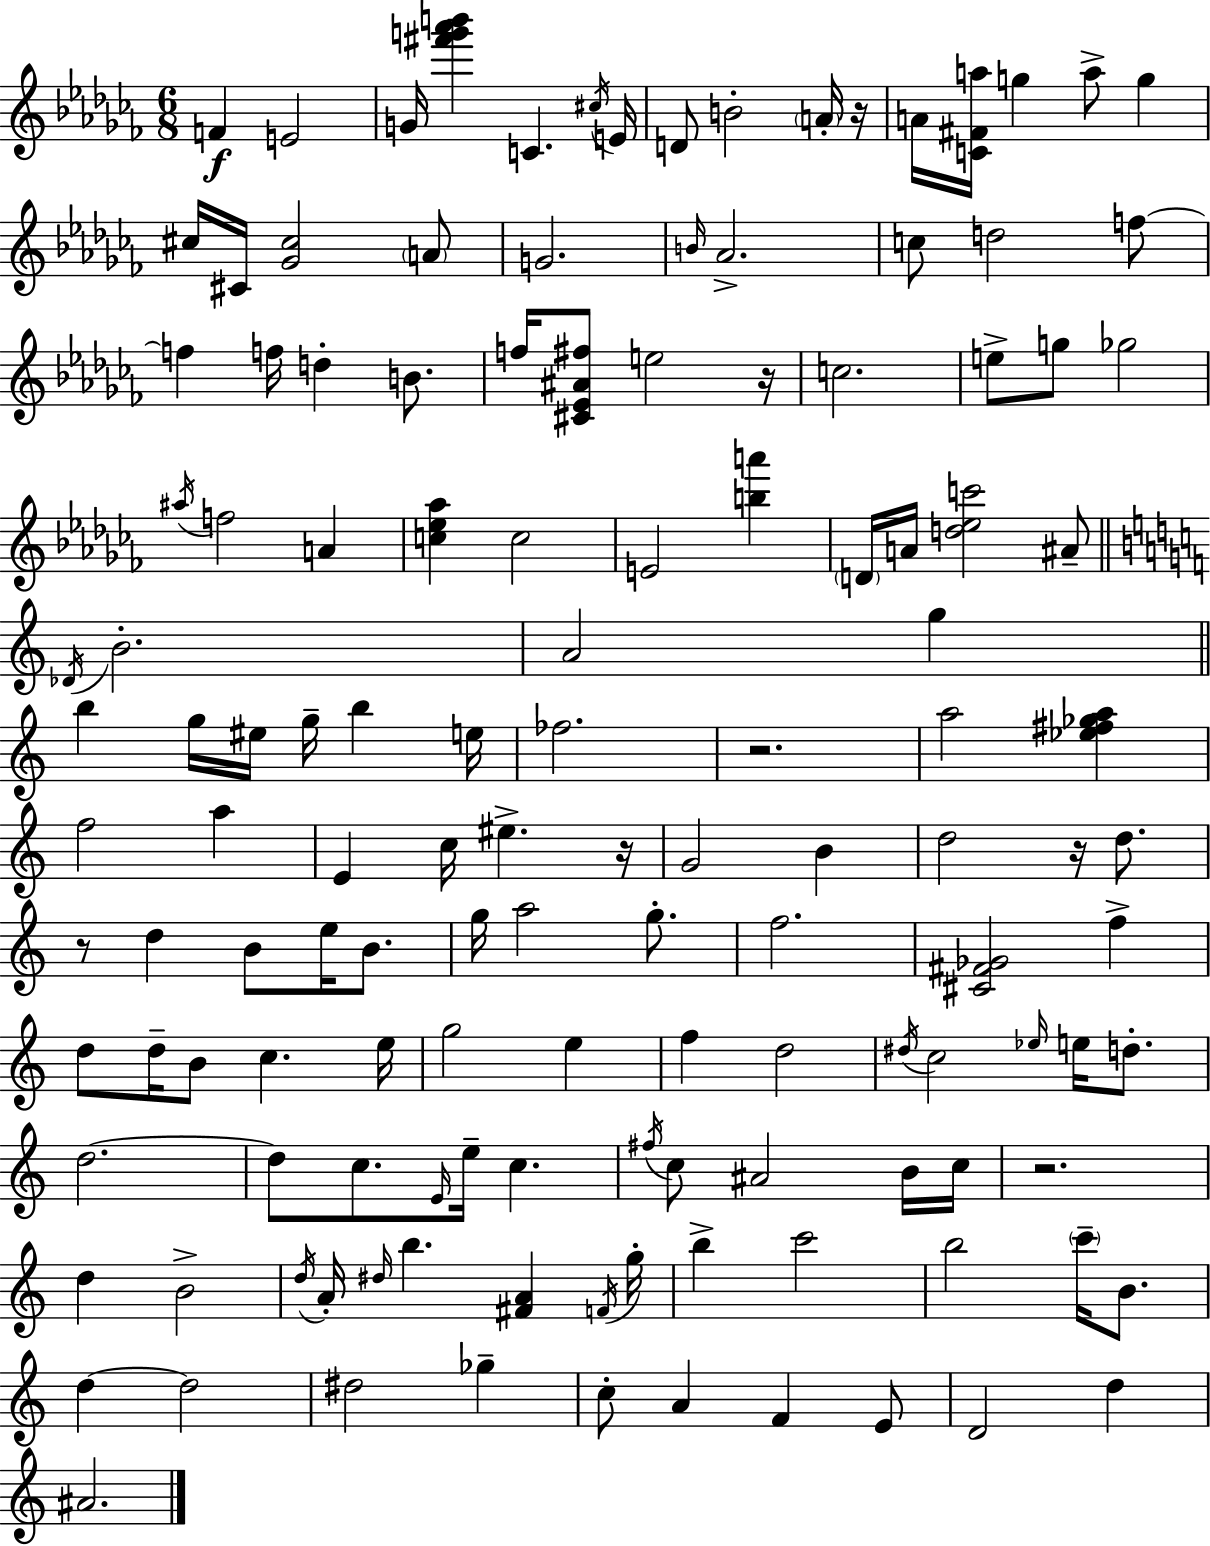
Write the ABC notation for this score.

X:1
T:
M:6/8
L:1/8
K:Abm
!f!=F2 =E4 | =G/2 [^f'=g'a'=b']2 =C3 {/^c/2} =E/2 | =D .=B4 .=A/2 z/2 | =A/2 [=C^F=a]/2 =g2 !accent!=a =g2 |
^c/2 ^C/2 [G^c]4 =A | =G6 | {=B/2} !accent!A6 | =c =d4 =f- |
=f2 =f/2 .=d2 =B3/2 | =f/2 [^CE^A^f] =e4 z/2 | =c6 | !accent!=e =g _g4 |
{/^a/2} =f4 =A2 | [=cea]2 =c4 | =E4 [=b=a']2 | =D/2 =A/2 [=de=c']4 !tenuto!^A ||
K:C
{/_D/2} .B6 | A4 g2 ||
K:C
b2 g/2 ^e/2 !tenuto!g/2 b2 =e/2 | _f6 | z6 | a4 [_e^f_ga]2 |
f4 a2 | E2 c/2 !accent!^e3 z/2 | G4 B2 | d4 z/2 d3/2 |
z d2 B e/2 B3/2 | g/2 a4 .g3/2 | f6 | [^C^F_G]4 !accent!=f2 |
d !tenuto!d/2 B c3 e/2 | g4 e2 | f2 d4 | {/^d/2} c4 {_e/2} =e/2 .=d3/2 |
d6- | d c3/2 {E/2} !tenuto!e/2 c3 | {/^f/2} c ^A4 B/2 c/2 | z6 |
d2 !accent!B4 | {/d/2} .A/2 {^d/2} b3 [^FA]2 {/=F/2} .g/2 | !accent!b2 c'4 | b4 !tenuto!c'/2 B3/2 |
d2- d4 | ^d4 !tenuto!_g2 | .c A2 F2 E | D4 d2 |
^A6 |]